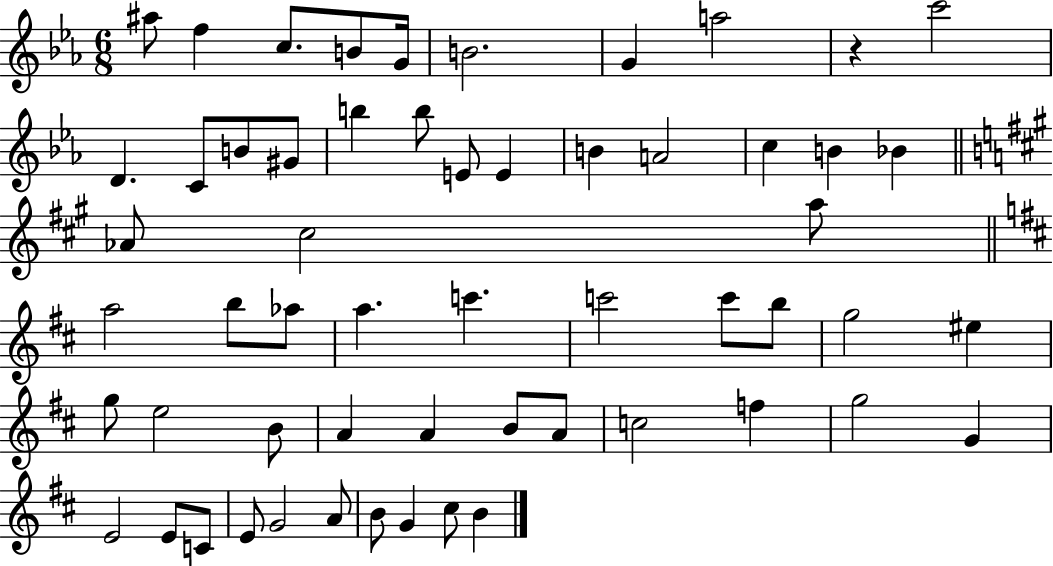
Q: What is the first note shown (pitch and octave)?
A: A#5